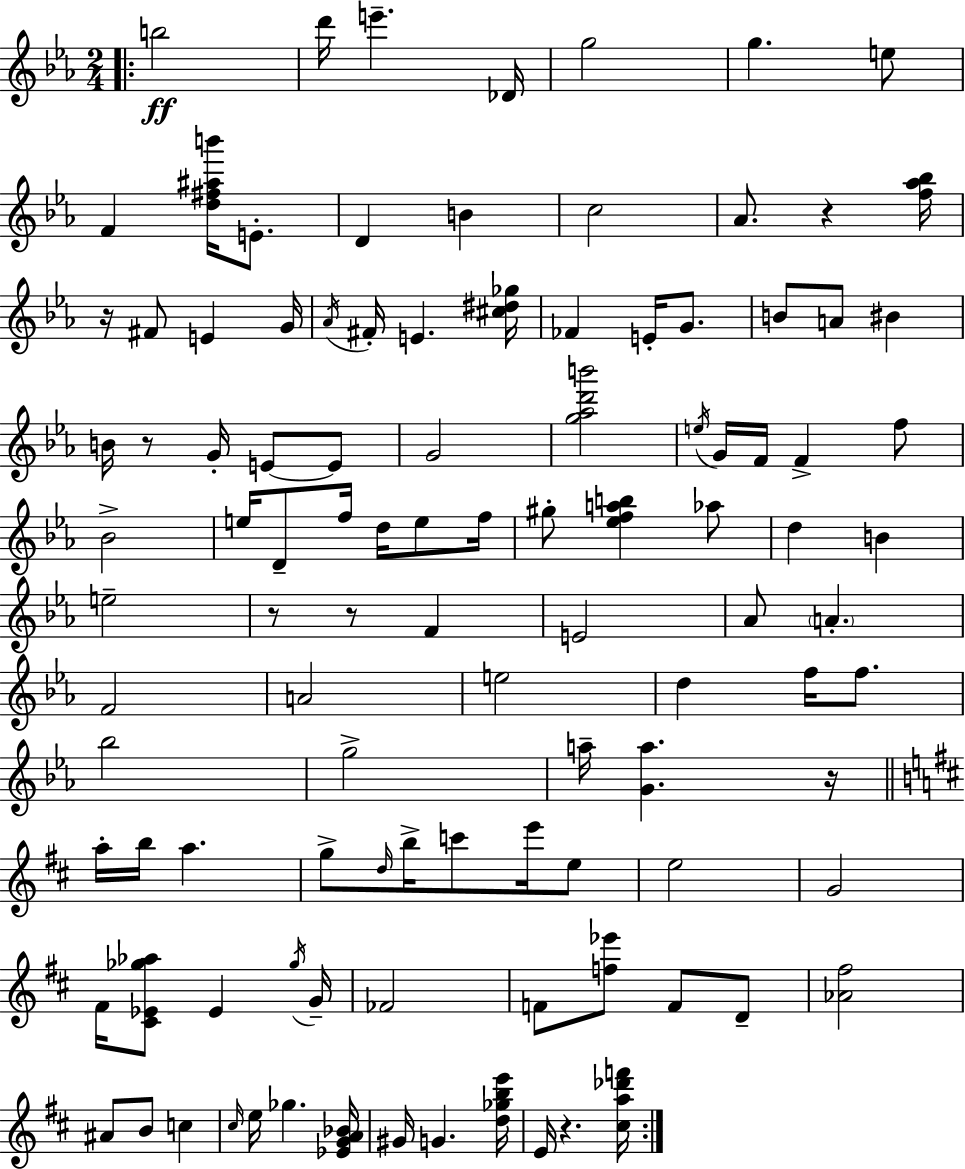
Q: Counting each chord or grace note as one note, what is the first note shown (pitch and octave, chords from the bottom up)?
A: B5